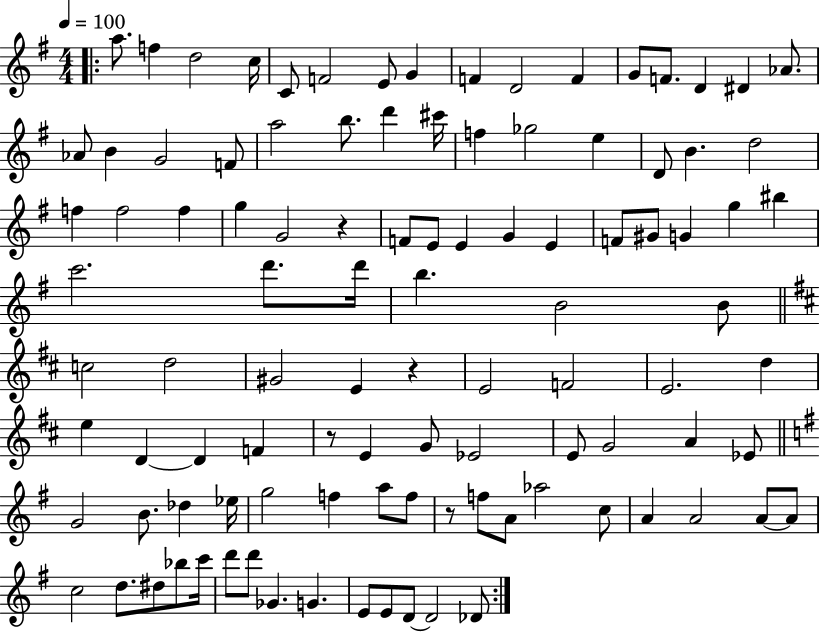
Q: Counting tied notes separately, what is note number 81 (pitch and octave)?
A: Ab5